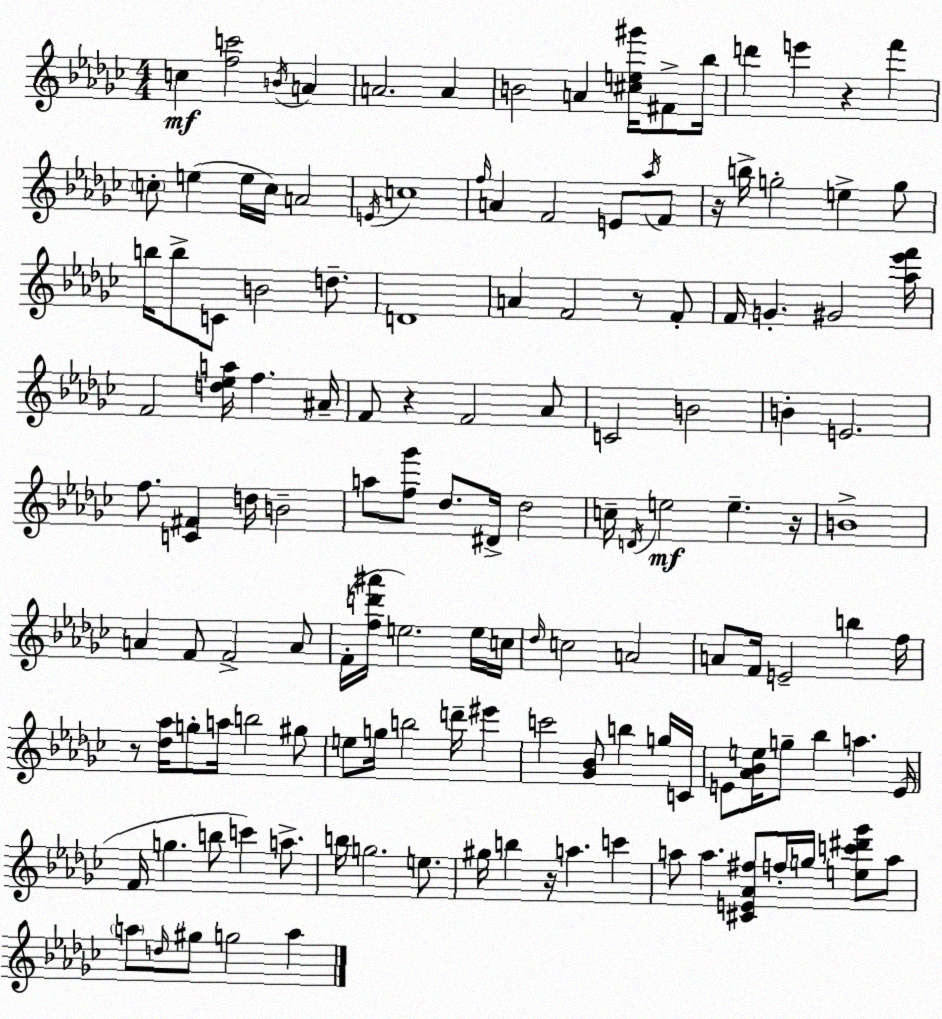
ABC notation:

X:1
T:
M:4/4
L:1/8
K:Ebm
!mf!=c2 [f=c']4 {/=B/2} =A2 | =A6 =A2 | =B4 =A2 [^c=e^g']/2 !accent!^F _b/2 | =d'2 =e'2 z2 f'2 |
.=c (=e2 =e/2 =c/2) =A4 | {/=E/2} =c8 | {f/2} =A2 F4 =E {/_a/2} F | z/2 !accent!=b/2 .=g4 !accent!=e2 =g |
=b/2 !accent!=b =C =B4 !tenuto!=d3/2 | =D8 | =A2 F4 z .F | F/2 .=G3 ^G4 [ae'f']/2 |
F4 [=de=a]/2 f3 !tenuto!^A/2 | F z2 F4 A | =C4 =B4 | .=B2 =E6 |
f3/2 [=C^F]2 =d/2 !tenuto!=B4 | =a [fg'] d3/2 !accent!^D/2 _d4 | !tenuto!=c/2 {/=D/2} !mf!=e4 !tenuto!=e3 z/2 | !accent!=B8 |
=A2 F !accent!F4 =A | (.F/2 [f=d'^a']/2 =e6) =e/2 =c/2 | {d/2} =c4 =A4 | =A F/2 !tenuto!=E4 =b2 f/2 |
z [da]/2 .=g =a/2 =b4 ^g | =e =g/2 =b4 !tenuto!=d'/2 ^e'2 | =c'4 [GB] =b2 =g/2 =C/2 | =E [AB=e]/2 !tenuto!=g b2 =a3 (=E/2 |
F/2 =g3 =b =c'2) !accent!=a3/2 | =b/2 =g6 =e3/2 | ^g/2 =b2 z/2 =a3 =c'2 | =a =a3 [^C=E_A^f] .=f/2 =g/2 [=e=c'^d'_g'] =a |
=a {=d/2} ^g =g4 =a2 |]